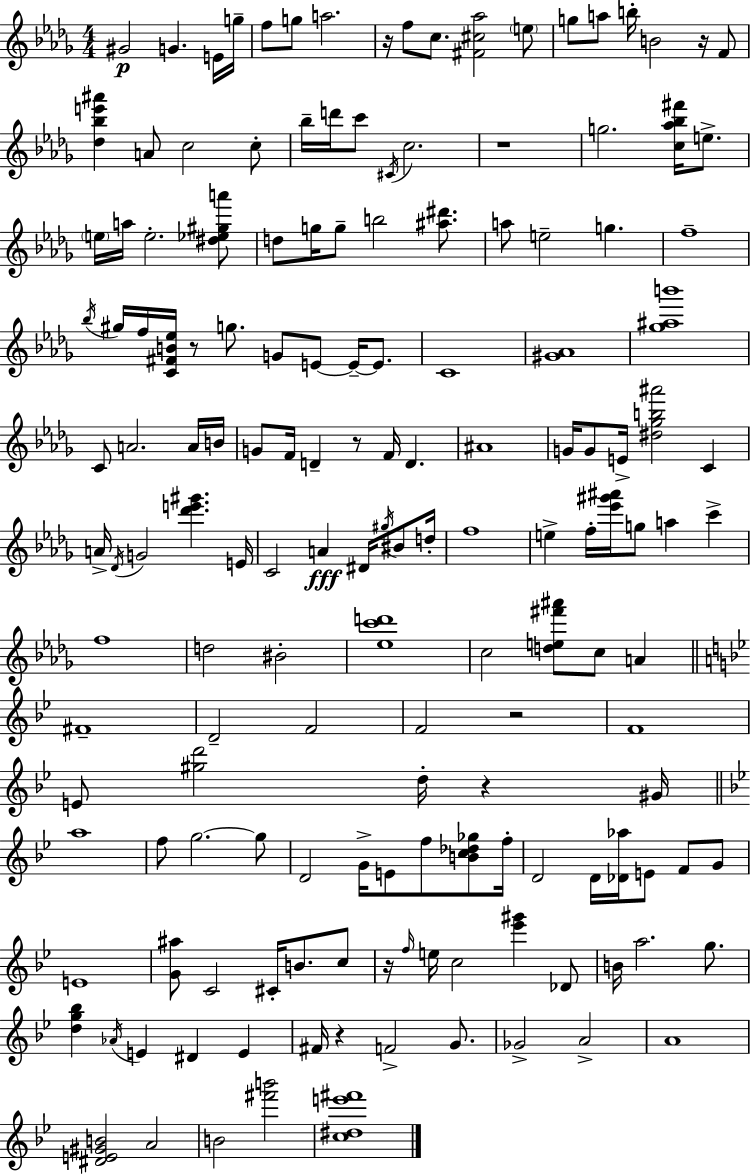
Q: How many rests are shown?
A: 9